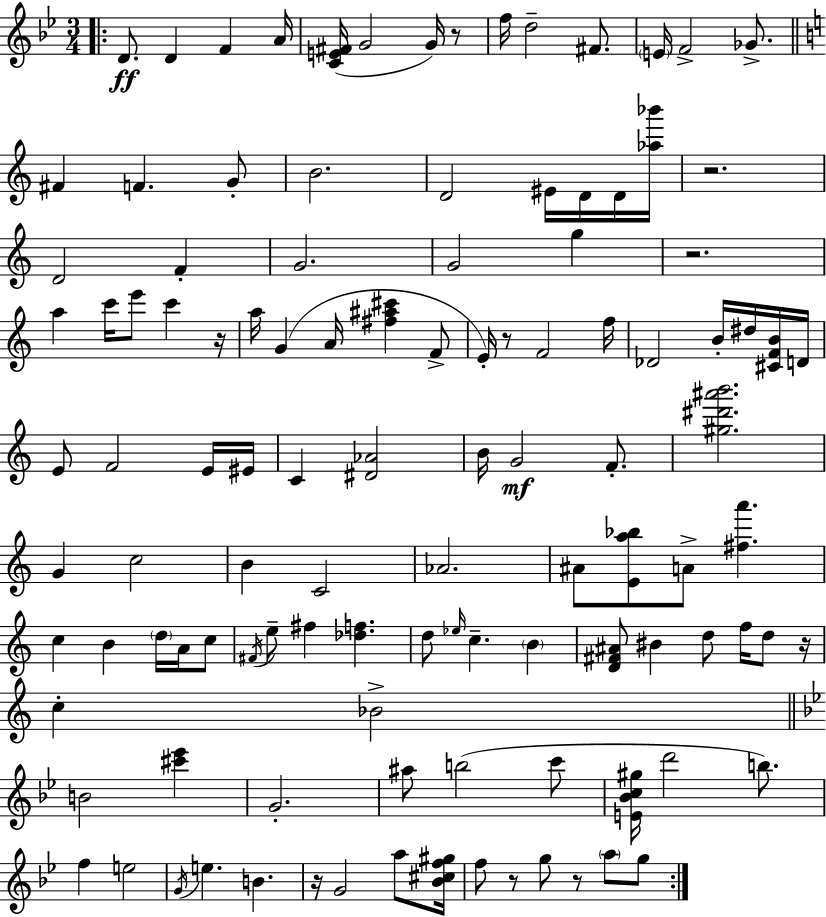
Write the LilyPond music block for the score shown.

{
  \clef treble
  \numericTimeSignature
  \time 3/4
  \key g \minor
  \repeat volta 2 { \bar ".|:" d'8.\ff d'4 f'4 a'16 | <c' e' fis'>16( g'2 g'16) r8 | f''16 d''2-- fis'8. | \parenthesize e'16 f'2-> ges'8.-> | \break \bar "||" \break \key c \major fis'4 f'4. g'8-. | b'2. | d'2 eis'16 d'16 d'16 <aes'' bes'''>16 | r2. | \break d'2 f'4-. | g'2. | g'2 g''4 | r2. | \break a''4 c'''16 e'''8 c'''4 r16 | a''16 g'4( a'16 <fis'' ais'' cis'''>4 f'8-> | e'16-.) r8 f'2 f''16 | des'2 b'16-. dis''16 <cis' f' b'>16 d'16 | \break e'8 f'2 e'16 eis'16 | c'4 <dis' aes'>2 | b'16 g'2\mf f'8.-. | <gis'' dis''' ais''' b'''>2. | \break g'4 c''2 | b'4 c'2 | aes'2. | ais'8 <e' a'' bes''>8 a'8-> <fis'' a'''>4. | \break c''4 b'4 \parenthesize d''16 a'16 c''8 | \acciaccatura { fis'16 } e''8-- fis''4 <des'' f''>4. | d''8 \grace { ees''16 } c''4.-- \parenthesize b'4 | <d' fis' ais'>8 bis'4 d''8 f''16 d''8 r16 | \break c''4-. bes'2-> | \bar "||" \break \key g \minor b'2 <cis''' ees'''>4 | g'2.-. | ais''8 b''2( c'''8 | <e' bes' c'' gis''>16 d'''2 b''8.) | \break f''4 e''2 | \acciaccatura { g'16 } e''4. b'4. | r16 g'2 a''8 <bes' cis'' f'' gis''>16 | f''8 r8 g''8 r8 \parenthesize a''8 g''8 | \break }
}